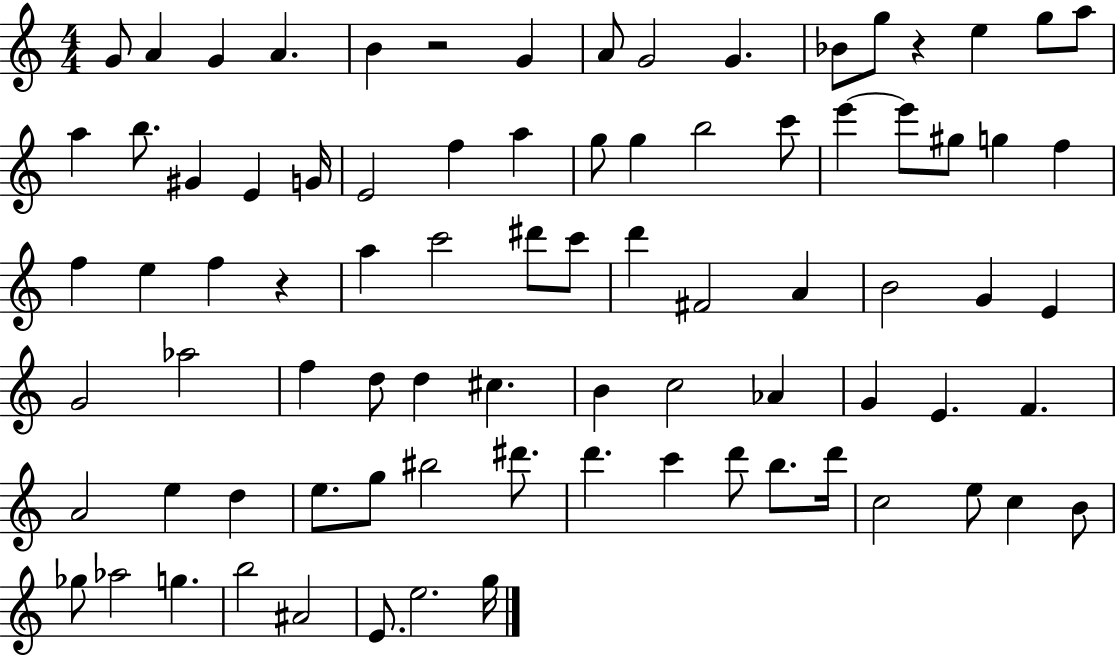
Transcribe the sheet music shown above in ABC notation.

X:1
T:
M:4/4
L:1/8
K:C
G A2 G2 A3 | B2 z4 G2 | A G4 G3 | _B g z2 e2 g a |
a2 b3/2 ^G2 E2 =G/2 | E4 f2 a2 | g g2 b4 c' | e'2- e' ^g =g2 f2 |
f2 e2 f2 z2 | a2 c'4 ^d' c' | d'2 ^F4 A2 | B4 G2 E2 |
G4 _a4 | f2 d d2 ^c3 | B2 c4 _A2 | G2 E3 F3 |
A4 e2 d2 | e3/2 g ^b4 ^d'3/2 | d'3 c'2 d' b3/2 d'/2 | c4 e c2 B |
_g _a4 =g3 | b4 ^A4 | E3/2 e6 g/2 |]